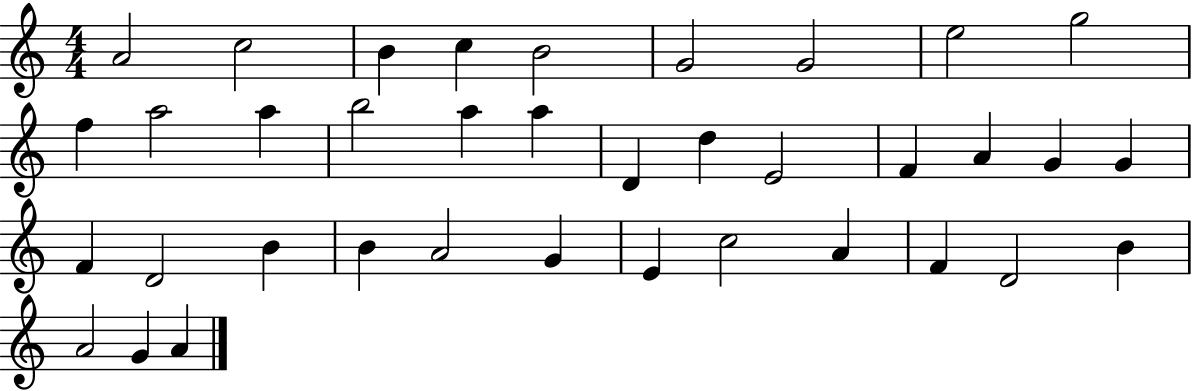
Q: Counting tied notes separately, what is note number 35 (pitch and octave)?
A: A4